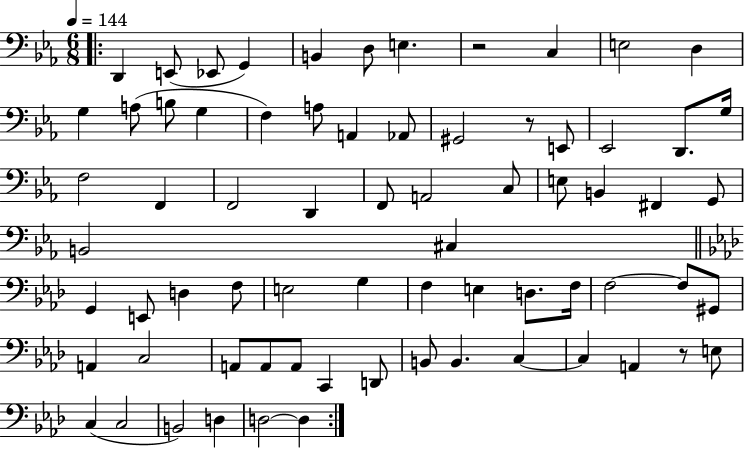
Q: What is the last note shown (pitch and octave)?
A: D3